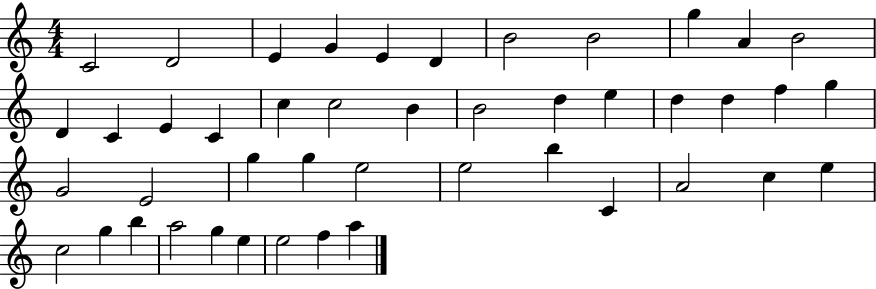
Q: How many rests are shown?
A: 0